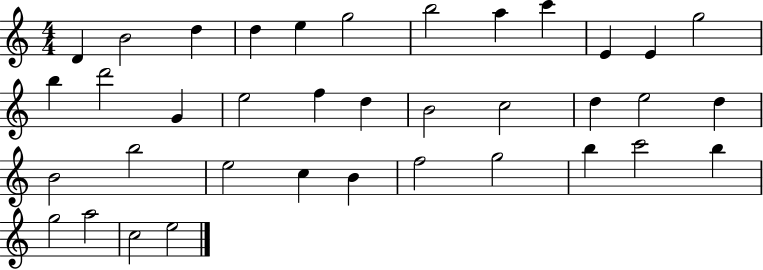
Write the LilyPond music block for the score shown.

{
  \clef treble
  \numericTimeSignature
  \time 4/4
  \key c \major
  d'4 b'2 d''4 | d''4 e''4 g''2 | b''2 a''4 c'''4 | e'4 e'4 g''2 | \break b''4 d'''2 g'4 | e''2 f''4 d''4 | b'2 c''2 | d''4 e''2 d''4 | \break b'2 b''2 | e''2 c''4 b'4 | f''2 g''2 | b''4 c'''2 b''4 | \break g''2 a''2 | c''2 e''2 | \bar "|."
}